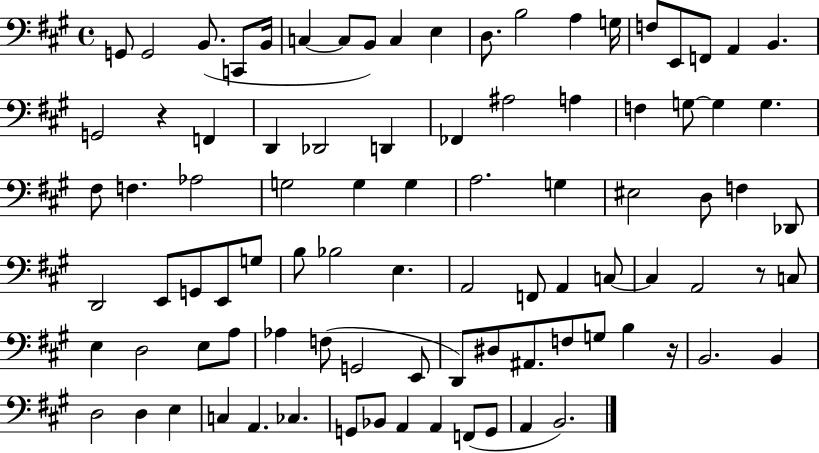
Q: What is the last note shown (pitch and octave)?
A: B2